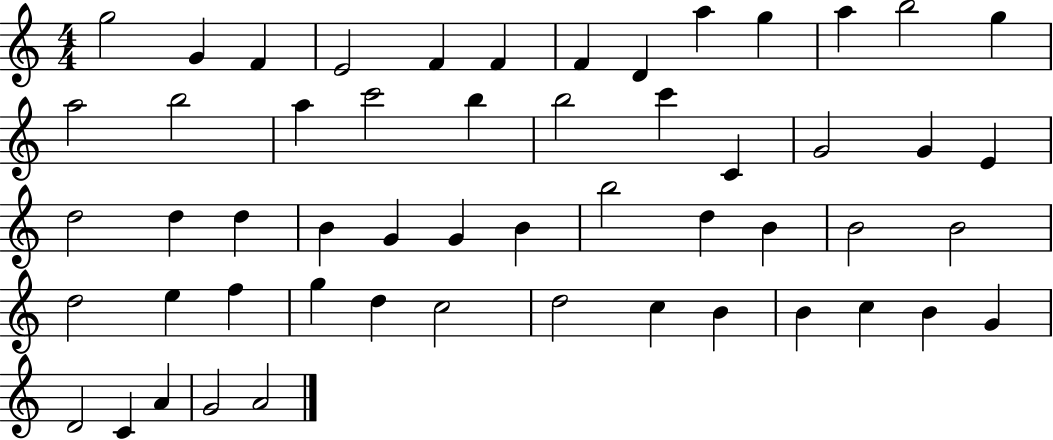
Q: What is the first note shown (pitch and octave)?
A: G5